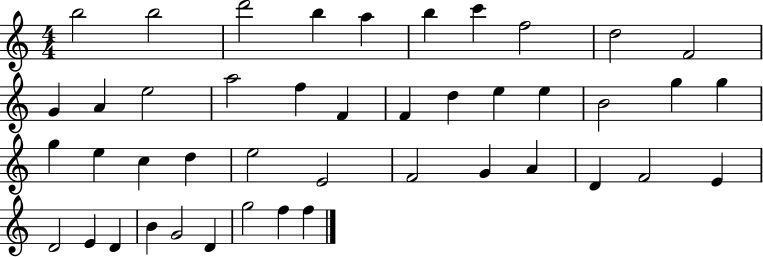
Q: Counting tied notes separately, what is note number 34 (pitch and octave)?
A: F4